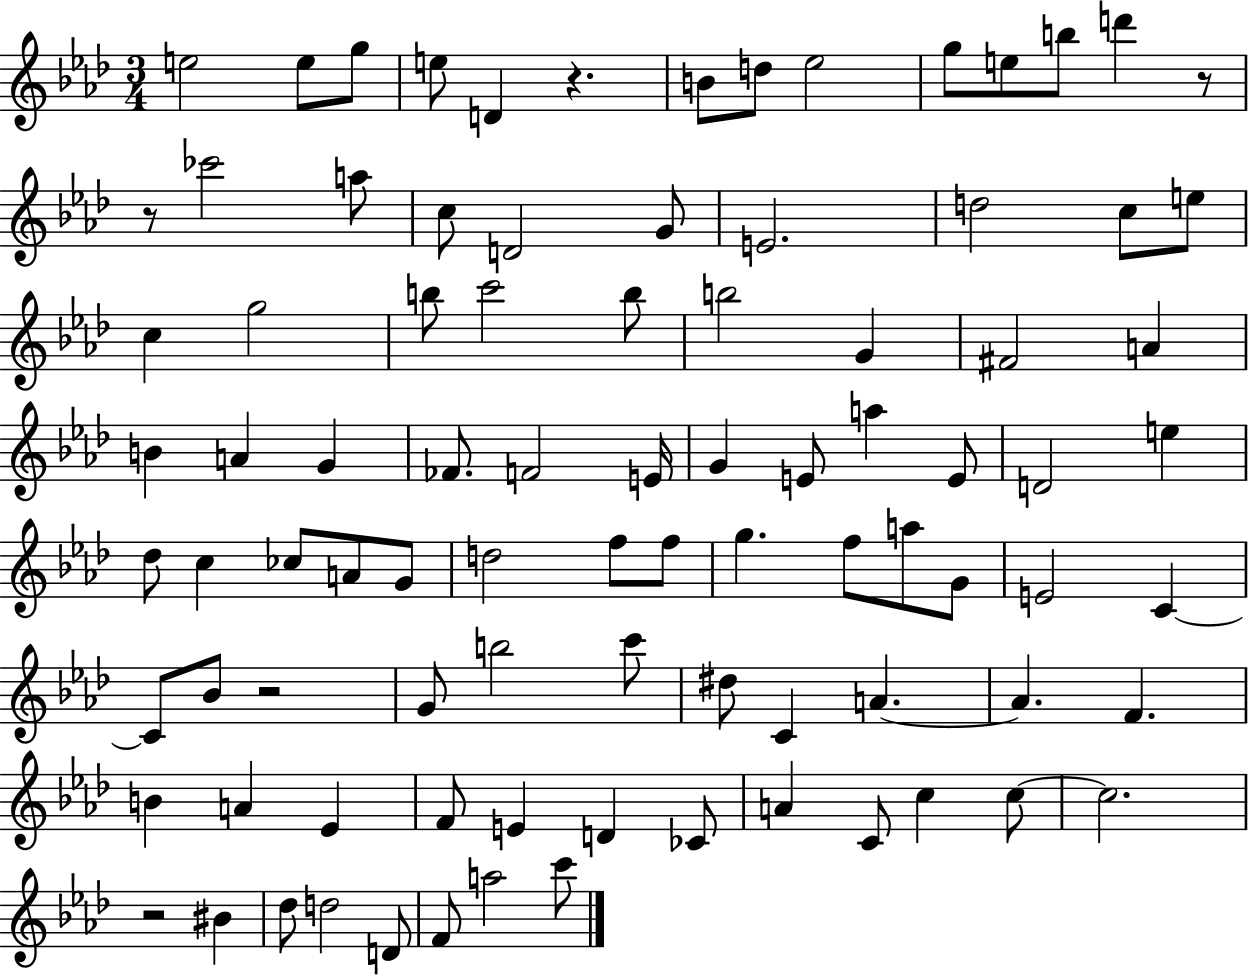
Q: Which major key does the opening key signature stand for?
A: Ab major